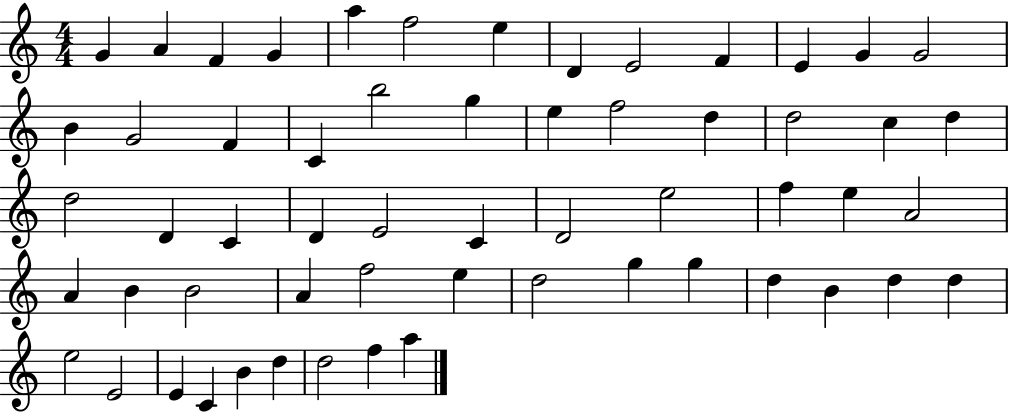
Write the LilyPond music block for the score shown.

{
  \clef treble
  \numericTimeSignature
  \time 4/4
  \key c \major
  g'4 a'4 f'4 g'4 | a''4 f''2 e''4 | d'4 e'2 f'4 | e'4 g'4 g'2 | \break b'4 g'2 f'4 | c'4 b''2 g''4 | e''4 f''2 d''4 | d''2 c''4 d''4 | \break d''2 d'4 c'4 | d'4 e'2 c'4 | d'2 e''2 | f''4 e''4 a'2 | \break a'4 b'4 b'2 | a'4 f''2 e''4 | d''2 g''4 g''4 | d''4 b'4 d''4 d''4 | \break e''2 e'2 | e'4 c'4 b'4 d''4 | d''2 f''4 a''4 | \bar "|."
}